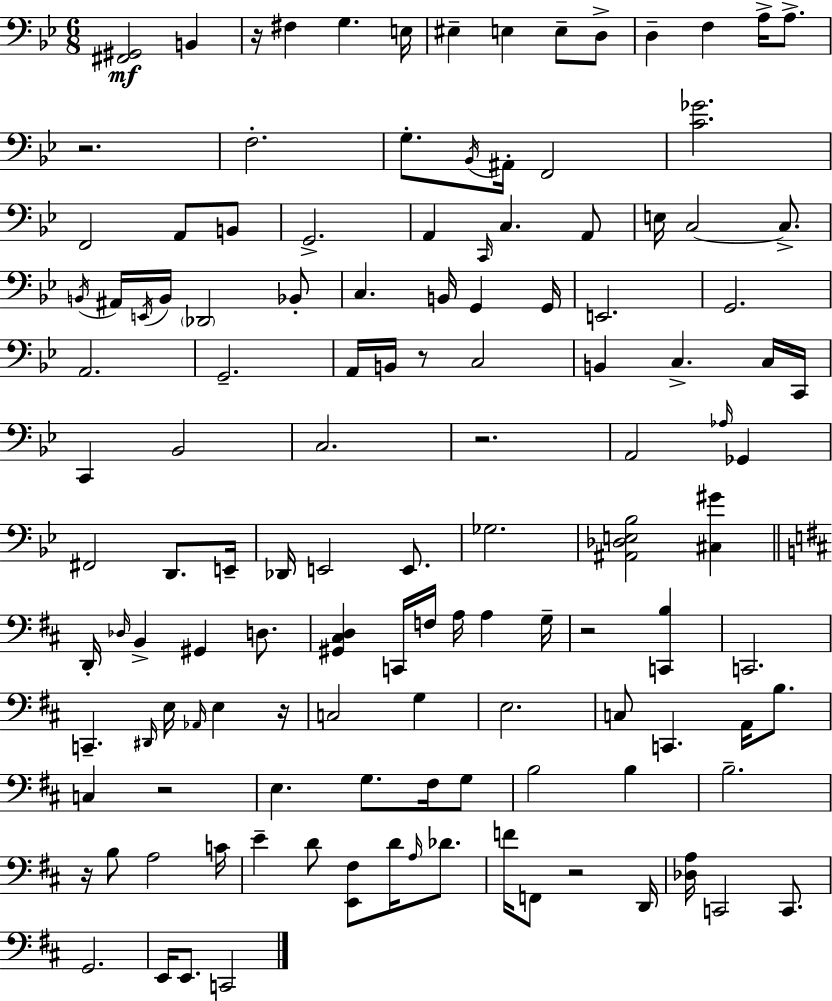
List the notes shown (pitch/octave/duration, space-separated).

[F#2,G#2]/h B2/q R/s F#3/q G3/q. E3/s E#3/q E3/q E3/e D3/e D3/q F3/q A3/s A3/e. R/h. F3/h. G3/e. {Bb2/s} A#2/s F2/h [C4,Gb4]/h. F2/h A2/e B2/e G2/h. A2/q {C2/s} C3/q. A2/e E3/s C3/h C3/e. {B2/s} A#2/s {E2/s} B2/s Db2/h Bb2/e C3/q. B2/s G2/q G2/s E2/h. G2/h. A2/h. G2/h. A2/s B2/s R/e C3/h B2/q C3/q. C3/s C2/s C2/q Bb2/h C3/h. R/h. A2/h {Ab3/s} Gb2/q F#2/h D2/e. E2/s Db2/s E2/h E2/e. Gb3/h. [A#2,Db3,E3,Bb3]/h [C#3,G#4]/q D2/s {Db3/s} B2/q G#2/q D3/e. [G#2,C#3,D3]/q C2/s F3/s A3/s A3/q G3/s R/h [C2,B3]/q C2/h. C2/q. {D#2/s} E3/s {Ab2/s} E3/q R/s C3/h G3/q E3/h. C3/e C2/q. A2/s B3/e. C3/q R/h E3/q. G3/e. F#3/s G3/e B3/h B3/q B3/h. R/s B3/e A3/h C4/s E4/q D4/e [E2,F#3]/e D4/s {A3/s} Db4/e. F4/s F2/e R/h D2/s [Db3,A3]/s C2/h C2/e. G2/h. E2/s E2/e. C2/h